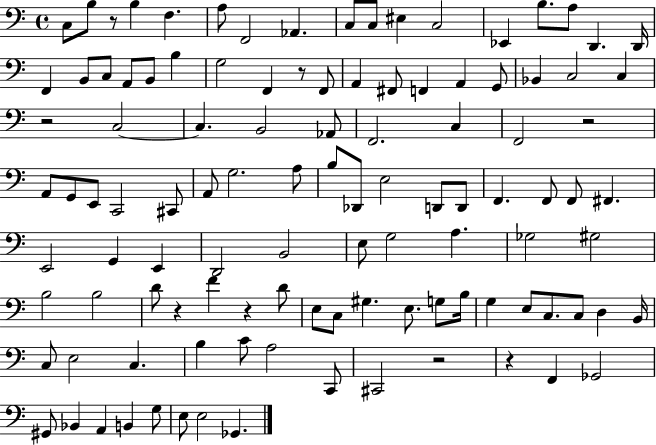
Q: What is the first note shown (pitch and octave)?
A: C3